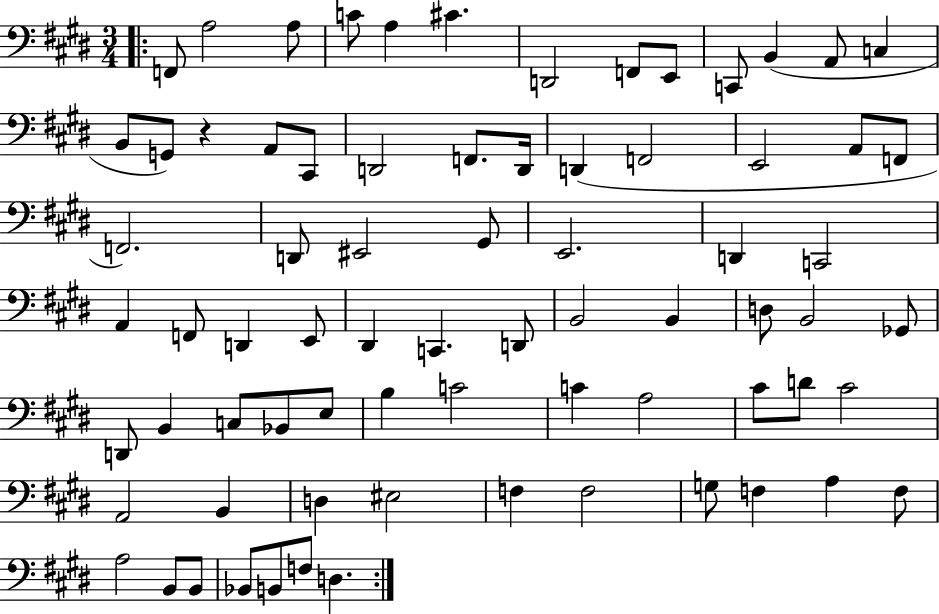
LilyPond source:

{
  \clef bass
  \numericTimeSignature
  \time 3/4
  \key e \major
  \repeat volta 2 { \bar ".|:" f,8 a2 a8 | c'8 a4 cis'4. | d,2 f,8 e,8 | c,8 b,4( a,8 c4 | \break b,8 g,8) r4 a,8 cis,8 | d,2 f,8. d,16 | d,4( f,2 | e,2 a,8 f,8 | \break f,2.) | d,8 eis,2 gis,8 | e,2. | d,4 c,2 | \break a,4 f,8 d,4 e,8 | dis,4 c,4. d,8 | b,2 b,4 | d8 b,2 ges,8 | \break d,8 b,4 c8 bes,8 e8 | b4 c'2 | c'4 a2 | cis'8 d'8 cis'2 | \break a,2 b,4 | d4 eis2 | f4 f2 | g8 f4 a4 f8 | \break a2 b,8 b,8 | bes,8 b,8 f8 d4. | }
}